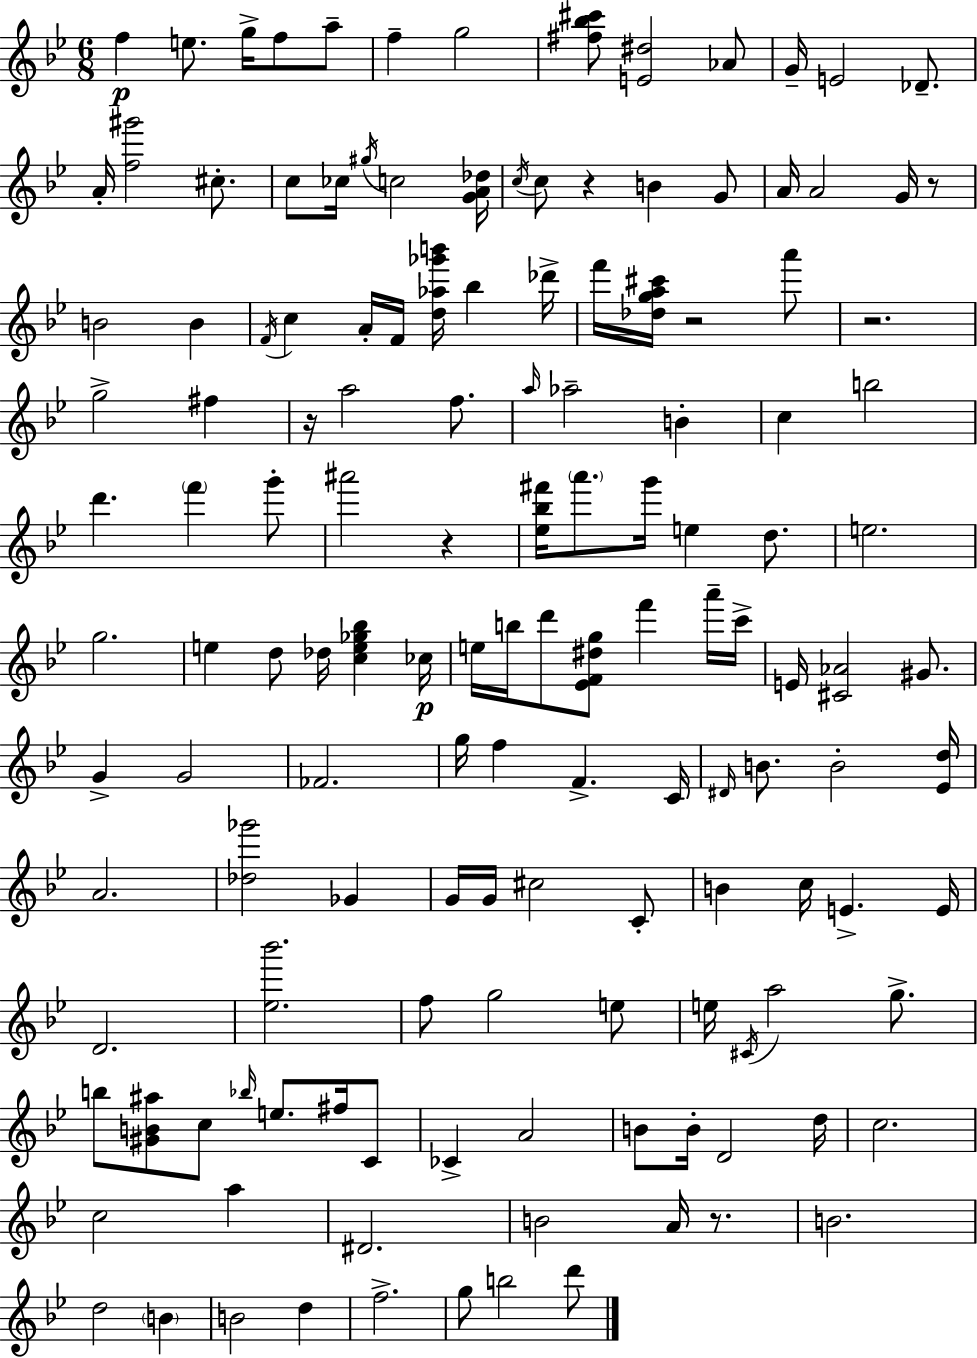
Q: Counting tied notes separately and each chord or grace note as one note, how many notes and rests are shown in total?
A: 141